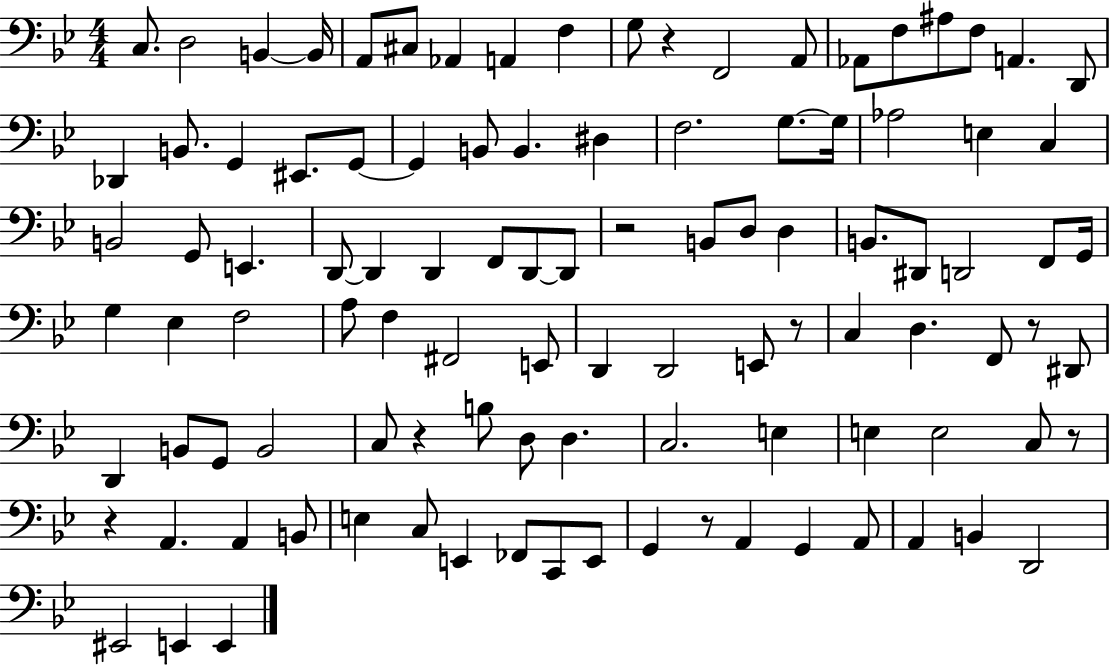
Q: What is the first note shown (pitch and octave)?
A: C3